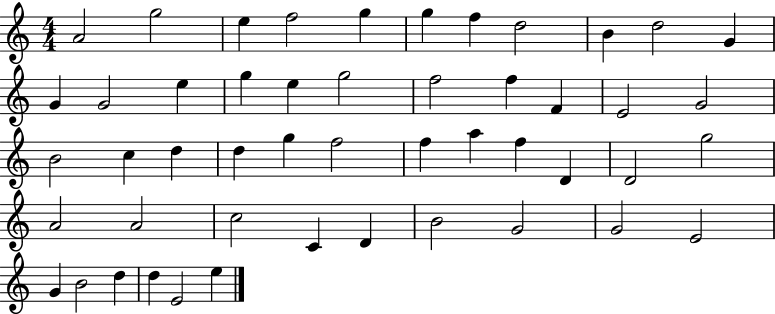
A4/h G5/h E5/q F5/h G5/q G5/q F5/q D5/h B4/q D5/h G4/q G4/q G4/h E5/q G5/q E5/q G5/h F5/h F5/q F4/q E4/h G4/h B4/h C5/q D5/q D5/q G5/q F5/h F5/q A5/q F5/q D4/q D4/h G5/h A4/h A4/h C5/h C4/q D4/q B4/h G4/h G4/h E4/h G4/q B4/h D5/q D5/q E4/h E5/q